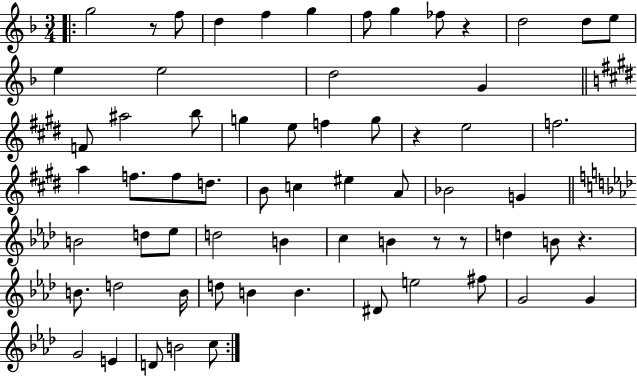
{
  \clef treble
  \numericTimeSignature
  \time 3/4
  \key f \major
  \repeat volta 2 { \bar ".|:" g''2 r8 f''8 | d''4 f''4 g''4 | f''8 g''4 fes''8 r4 | d''2 d''8 e''8 | \break e''4 e''2 | d''2 g'4 | \bar "||" \break \key e \major f'8 ais''2 b''8 | g''4 e''8 f''4 g''8 | r4 e''2 | f''2. | \break a''4 f''8. f''8 d''8. | b'8 c''4 eis''4 a'8 | bes'2 g'4 | \bar "||" \break \key f \minor b'2 d''8 ees''8 | d''2 b'4 | c''4 b'4 r8 r8 | d''4 b'8 r4. | \break b'8. d''2 b'16 | d''8 b'4 b'4. | dis'8 e''2 fis''8 | g'2 g'4 | \break g'2 e'4 | d'8 b'2 c''8 | }
}